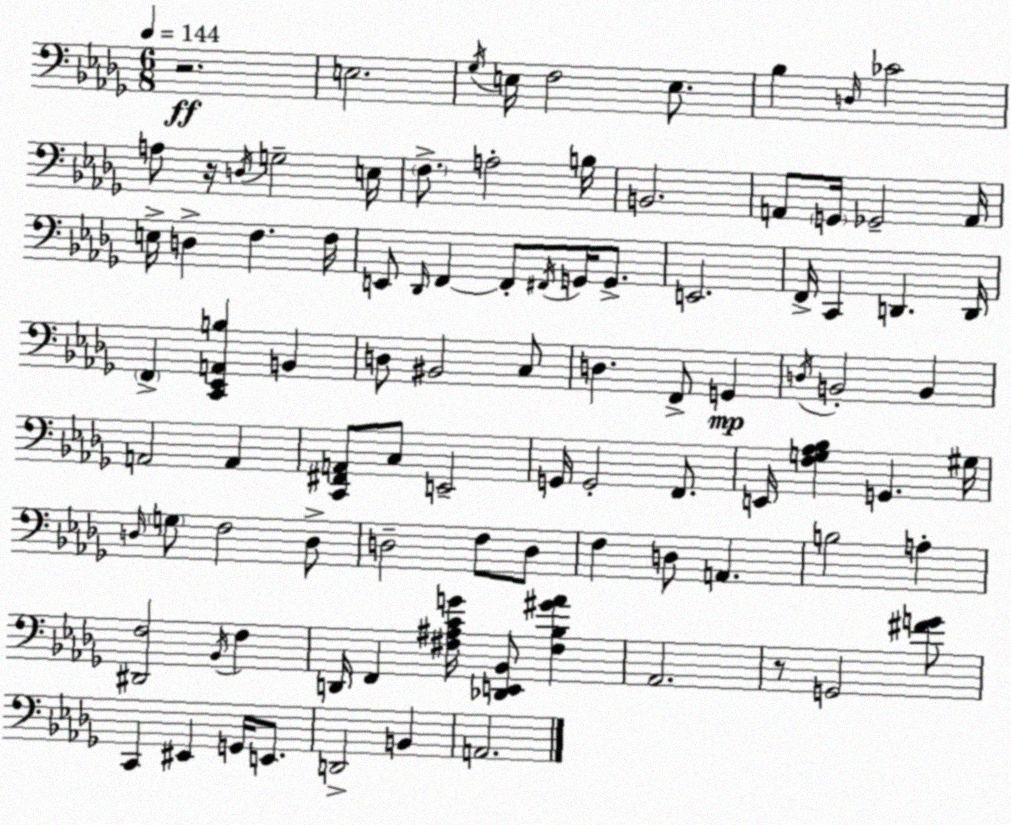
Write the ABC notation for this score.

X:1
T:
M:6/8
L:1/8
Q:1/4=144
K:Bbm clef=bass
!ff!z6 | =E,6 | {/G,/2} =E,/2 F,4 =E,3/2 | B,2 {=D,/2} _C4 |
=A, z/2 {/=D,/2} !tenuto!=G,4 =E,/2 | !accent!F,3/2 .=A,4 =B,/2 | =B,,6 | =A,, =G,,/2 !tenuto!_G,,4 =A,,/2 |
!accent!=E,/2 !accent!=D,2 F,3 F,/2 | =E,, {D,,/2} F,,2- .F,, {/^F,,/2} =G,,/2 !accent!=G,,3/2 | =E,,6 | !accent!F,,/2 C,,2 =D,,3 =D,,/2 |
!accent!F,,2 [C,,E,,=A,,=B,]2 =B,,2 | =D, ^B,,4 C, | =D,3 !accent!F,, !mp!=G,,2 | {/=D,/2} .=B,,4 =B,,2 |
=A,,4 =A,,2 | [C,,^F,,=A,,] C, !tenuto!=E,,4 | =G,,/2 .=G,,4 F,,3/2 | =E,,/2 [F,=G,A,B,]2 =G,,3 ^G,/2 |
{=D,/2} =G, F,4 !accent!=D, | !tenuto!=D,4 F, =D, | F,2 =D, =A,,3 | =B,4 .=A,2 |
[^D,,F,]4 {/B,,/2} F,2 | =D,,/2 F,,2 [^F,^A,C=G]/2 [_D,,=E,,B,,] [^F,B,^G_A]2 | A,,6 | z =G,,4 [^F=G] |
C,,2 ^E,,2 =G,,/2 =E,,3/2 | !accent!=D,,4 =B,,2 | =A,,6 |]